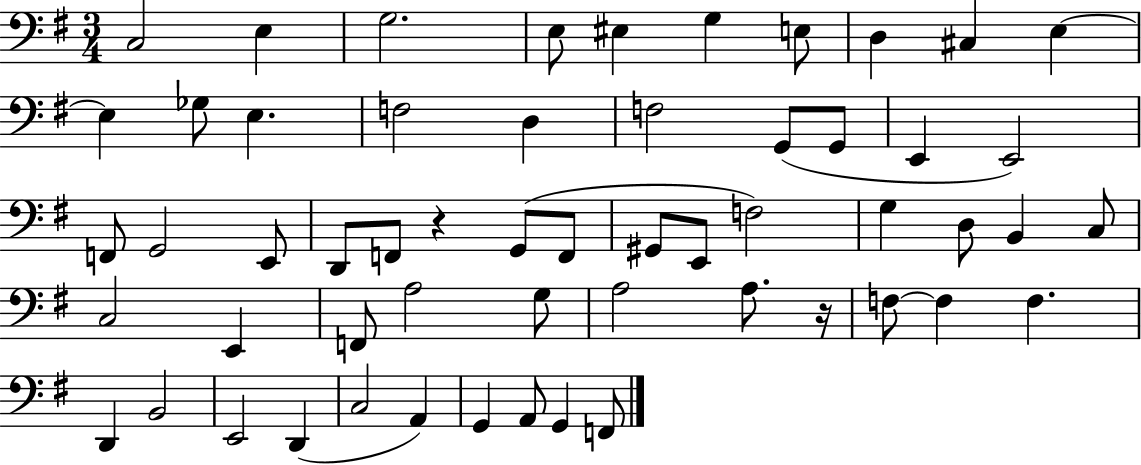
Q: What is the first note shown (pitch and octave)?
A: C3